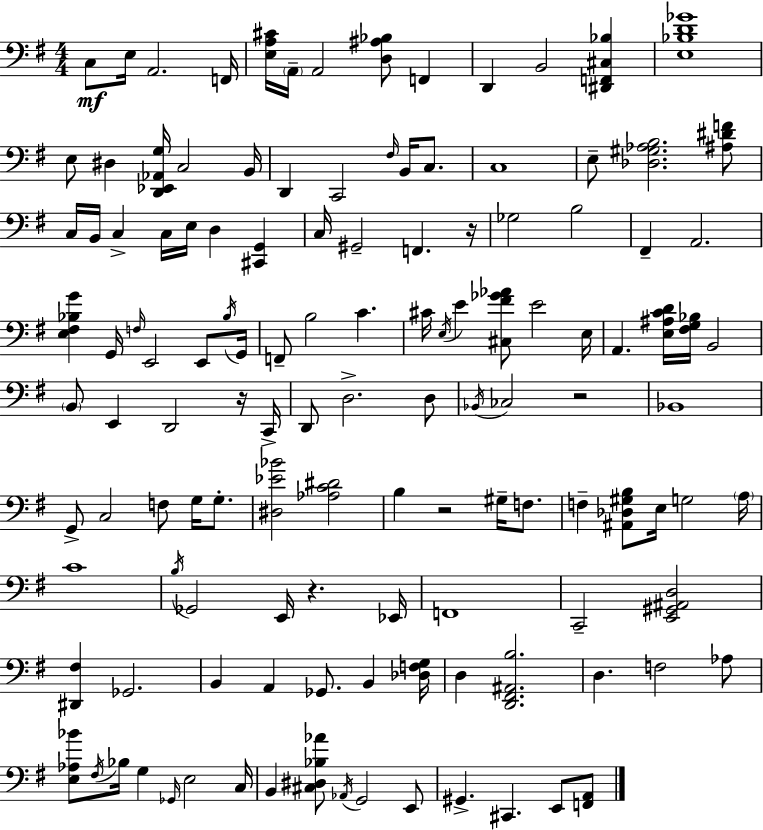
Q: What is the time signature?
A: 4/4